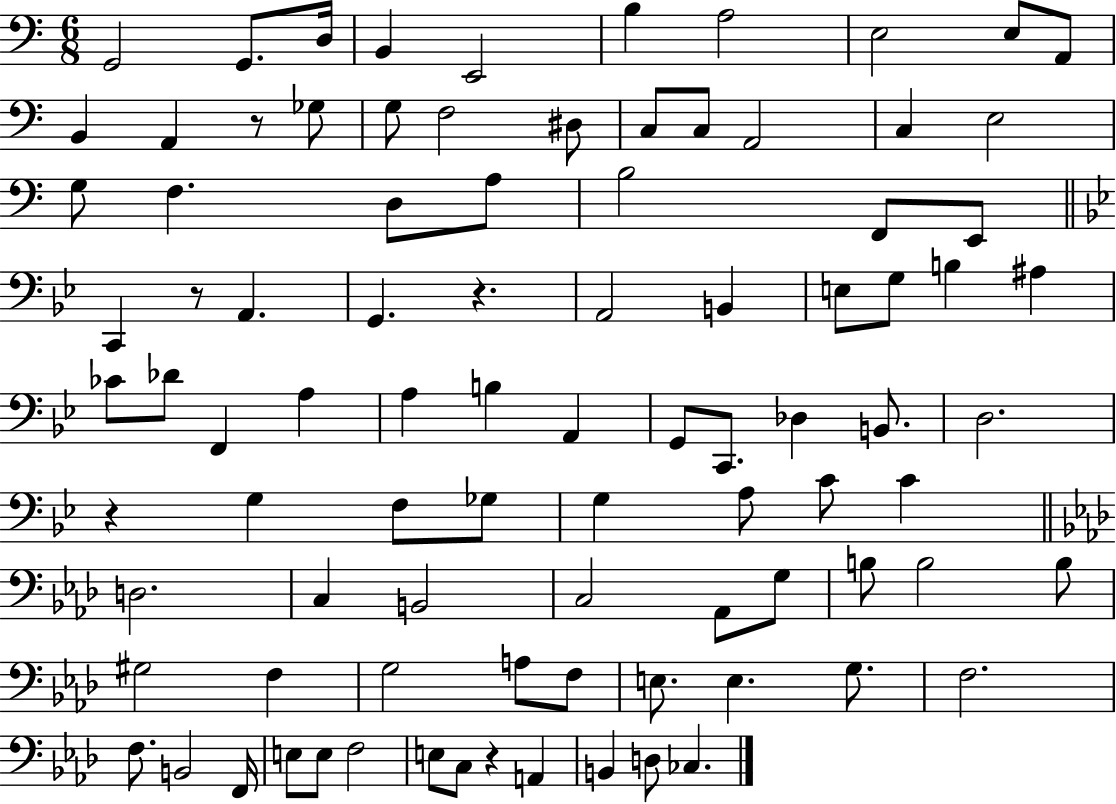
G2/h G2/e. D3/s B2/q E2/h B3/q A3/h E3/h E3/e A2/e B2/q A2/q R/e Gb3/e G3/e F3/h D#3/e C3/e C3/e A2/h C3/q E3/h G3/e F3/q. D3/e A3/e B3/h F2/e E2/e C2/q R/e A2/q. G2/q. R/q. A2/h B2/q E3/e G3/e B3/q A#3/q Cb4/e Db4/e F2/q A3/q A3/q B3/q A2/q G2/e C2/e. Db3/q B2/e. D3/h. R/q G3/q F3/e Gb3/e G3/q A3/e C4/e C4/q D3/h. C3/q B2/h C3/h Ab2/e G3/e B3/e B3/h B3/e G#3/h F3/q G3/h A3/e F3/e E3/e. E3/q. G3/e. F3/h. F3/e. B2/h F2/s E3/e E3/e F3/h E3/e C3/e R/q A2/q B2/q D3/e Cb3/q.